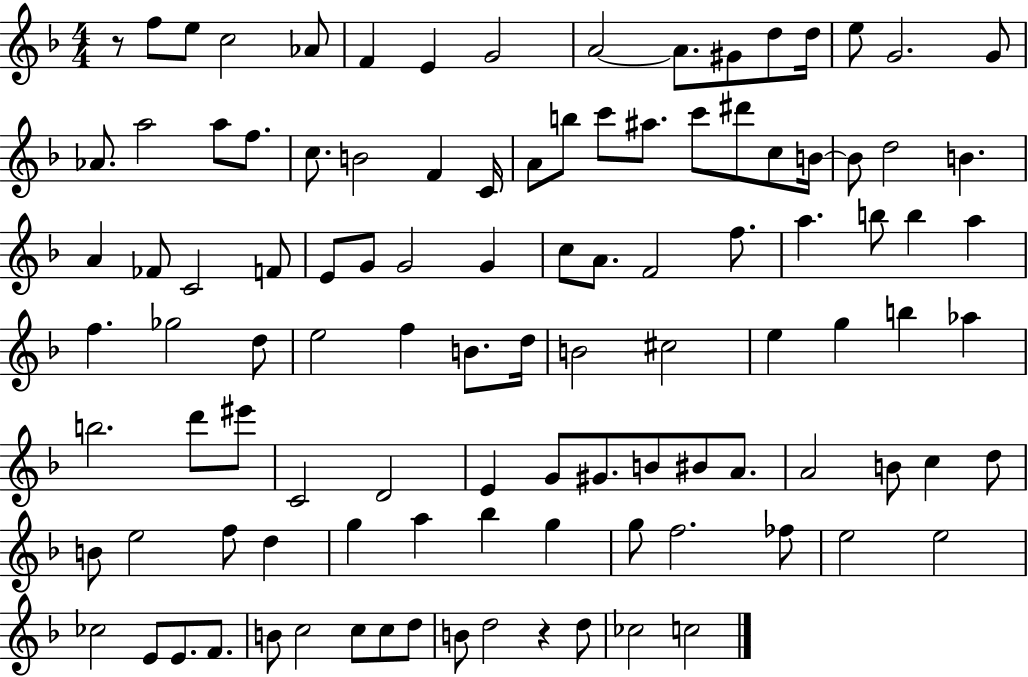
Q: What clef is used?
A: treble